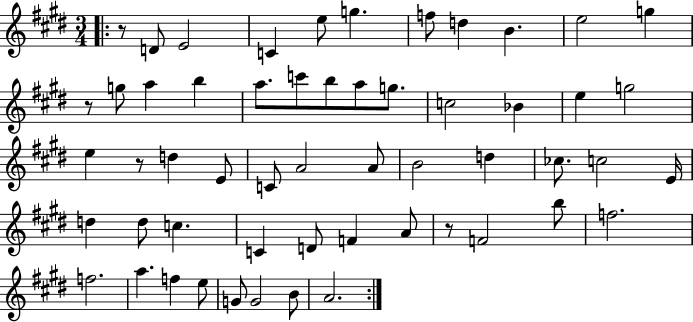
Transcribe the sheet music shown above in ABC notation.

X:1
T:
M:3/4
L:1/8
K:E
|: z =D E4 | =C2 e =g3 | =f =d2 B3 | e4 =g2 |
z =g a2 b2 | a3/2 =c' b a =g3/2 | =c4 _B2 | e2 =g4 |
e2 z =d2 E | =C A4 A | B4 =d2 | _c3/2 =c4 E/2 |
=d2 =d =c3 | =C2 =D =F2 A | z =F4 b | =f6 |
=f6 | a3 =f2 e | =G =G4 B | A6 :|